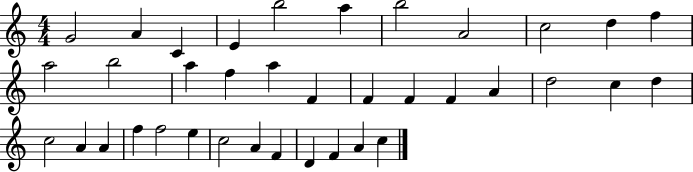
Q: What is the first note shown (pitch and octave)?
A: G4